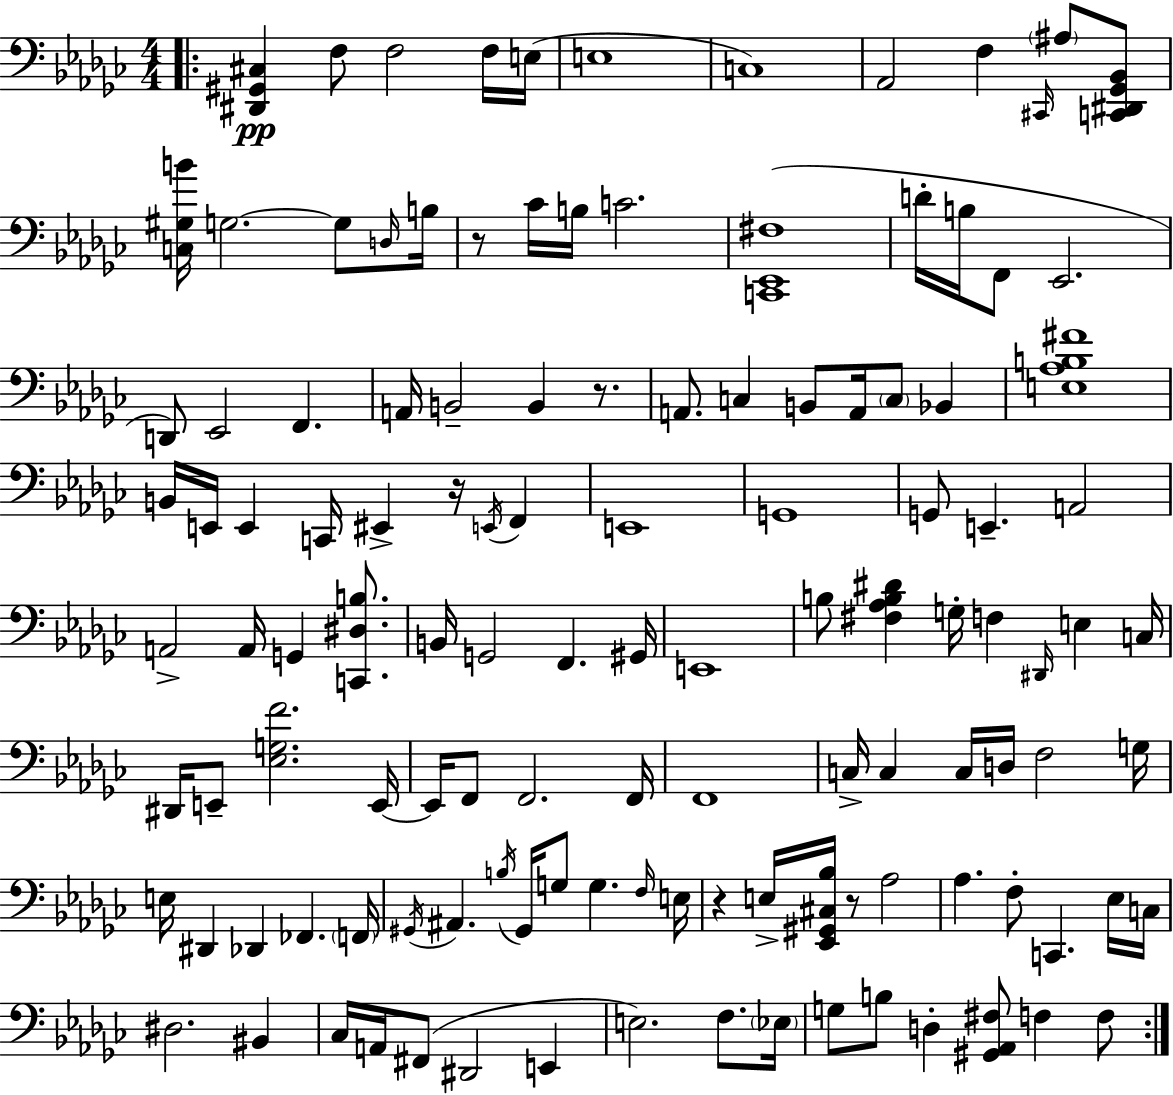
X:1
T:
M:4/4
L:1/8
K:Ebm clef=bass
|: !pp![^D,,^G,,^C,]2 F, F,4 F,/2 (=E,/2 | =E,8 | =C,8) | A,,4 F,2 {^C,,/2} ^A, [=C,,^D,,G,,B,,] |
[=C,^G,=B]/2 =G,6- =G, {=D,/2} =B,/2 | z C/2 =B,/2 =C6 | ([=C,,E,,^F,]8 | .=D/2 =B,/2 F,, E,,6 |
=D,,) E,,4 F,,3 | =A,,/2 !tenuto!=B,,4 =B,,2 z3/2 | =A,,3/2 =C,2 =B,, =A,,/2 =C, _B,,2 | [=E,A,=B,^F]8 |
=B,,/2 =E,,/2 =E,,2 =C,,/2 !accent!^E,,2 z/2 {/=E,,/2} F,,2 | =E,,8 | =G,,8 | =G,, !tenuto!=E,,3 =A,,4 |
!accent!=A,,4 =A,,/2 =G,,2 [=C,,^D,=B,]3/2 | =B,,/2 =G,,4 F,,3 ^G,,/2 | =E,,8 | =B, [^F,A,=B,^D]2 .=G,/2 =F,2 {^D,,/2} =E,2 =C,/2 |
^D,,/2 !tenuto!=E,, [_E,=G,F]6 =E,,/2- | =E,,/2 F,, F,,6 F,,/2 | F,,8 | !accent!=C,/2 =C,2 =C,/2 =D,/2 F,4 =G,/2 |
=E,/2 ^D,,2 _D,,2 _F,,3 =F,,/2 | {/^G,,/2} ^A,,3 {/=B,/2} ^G,,/2 =G, =G,3 {F,/2} =E,/2 | z2 !accent!=E,/2 [_E,,^G,,^C,B,]/2 z A,4 | A,3 .F, =C,,3 E,/2 =C,/2 |
^D,6 ^B,,2 | C,/2 =A,,/2 (^F,, ^D,,4 =E,,2 | =E,6) F,3/2 _E,/2 | =G, =B, .=D,2 [^G,,A,,^F,] =F,2 =F, :|